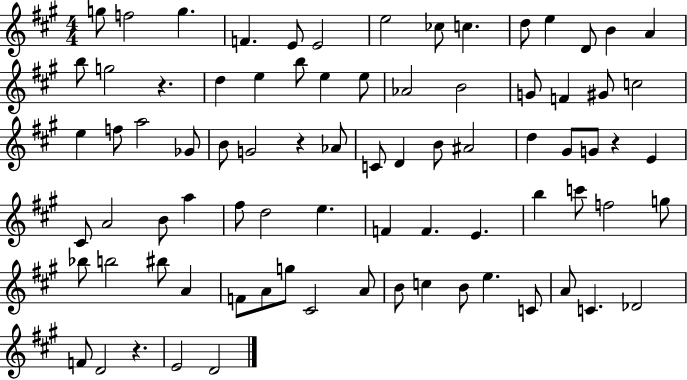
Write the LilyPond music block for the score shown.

{
  \clef treble
  \numericTimeSignature
  \time 4/4
  \key a \major
  g''8 f''2 g''4. | f'4. e'8 e'2 | e''2 ces''8 c''4. | d''8 e''4 d'8 b'4 a'4 | \break b''8 g''2 r4. | d''4 e''4 b''8 e''4 e''8 | aes'2 b'2 | g'8 f'4 gis'8 c''2 | \break e''4 f''8 a''2 ges'8 | b'8 g'2 r4 aes'8 | c'8 d'4 b'8 ais'2 | d''4 gis'8 g'8 r4 e'4 | \break cis'8 a'2 b'8 a''4 | fis''8 d''2 e''4. | f'4 f'4. e'4. | b''4 c'''8 f''2 g''8 | \break bes''8 b''2 bis''8 a'4 | f'8 a'8 g''8 cis'2 a'8 | b'8 c''4 b'8 e''4. c'8 | a'8 c'4. des'2 | \break f'8 d'2 r4. | e'2 d'2 | \bar "|."
}